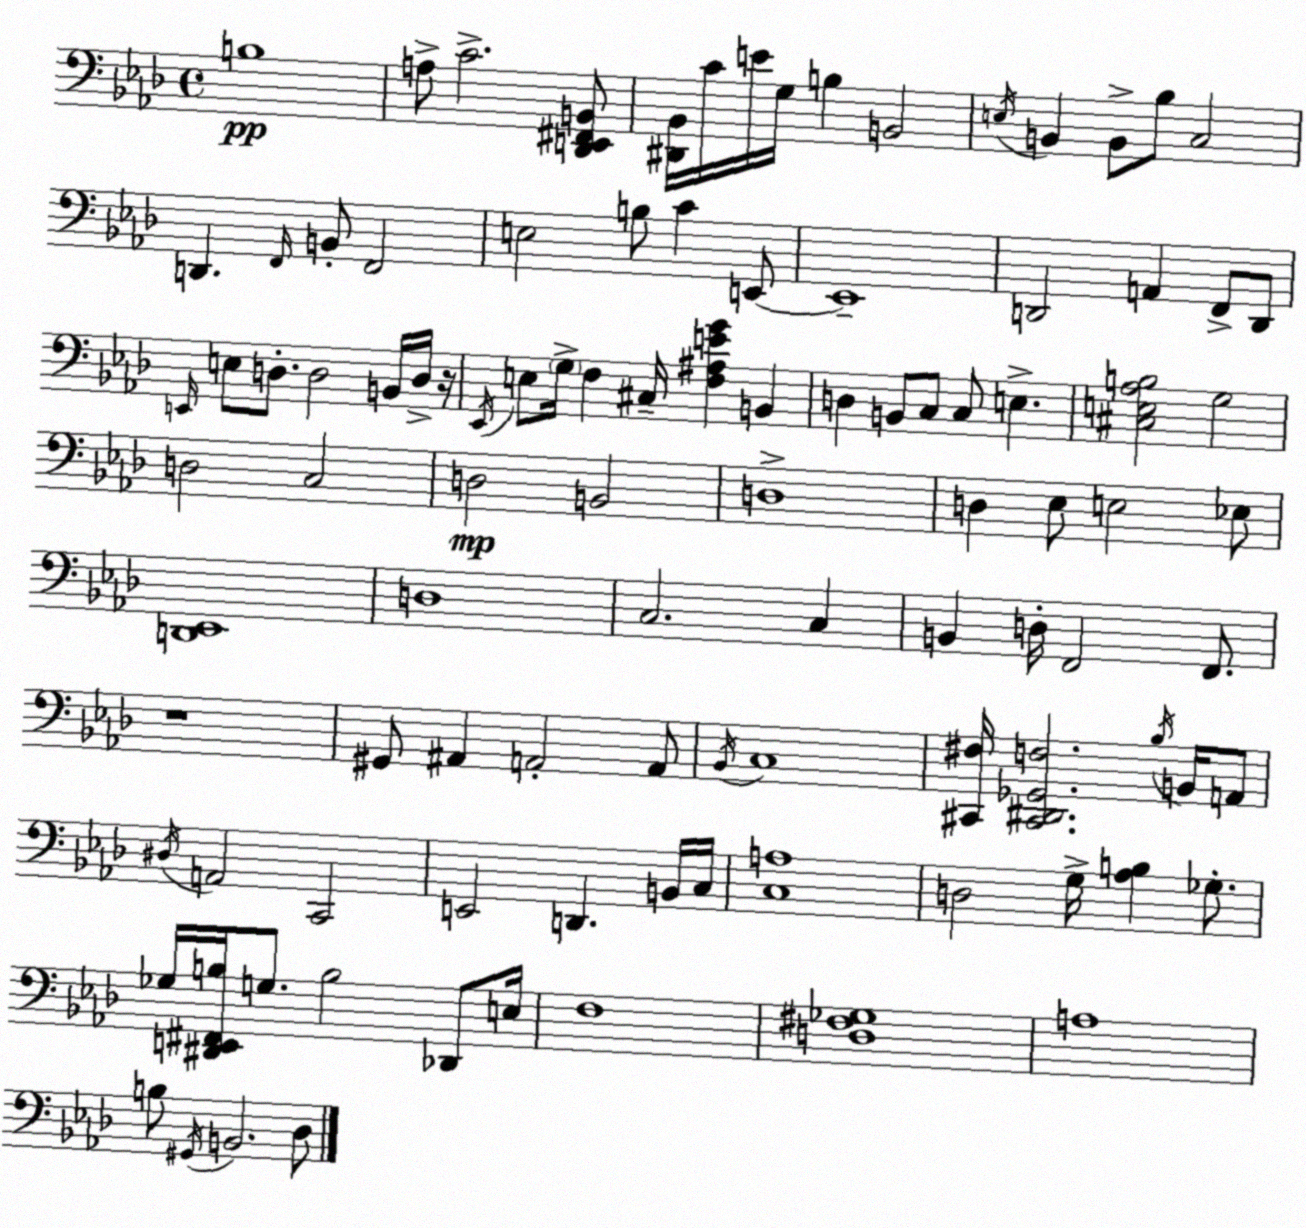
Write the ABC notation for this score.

X:1
T:
M:C
L:1/8
K:Ab clef=bass
!pp!=B,8 | !accent!=A, !accent!C6 [D,,=E,,^F,,=B,,] | [^D,,B,,]/2 C/2 =E/2 G,/2 =B,2 =B,,4 | {/=E,/2} =B,,2 !accent!=B,, _B, C,4 |
=D,,3 {F,,/2} .=B,, F,,4 | =E,4 =B, C2 =E,,- | !tenuto!=E,,8 | =D,,4 =A,,2 !accent!F,, =D,, |
{=E,,/2} =E, .=D,3/2 =D,4 =B,,/2 !accent!=D,/2 z/2 | {/E,,/2} =E, !accent!G,/2 F,2 !tenuto!^C,/2 [F,^A,=EG]2 =B,,2 | =D,2 =B,, C, C, !accent!=E,3 | [^C,=E,A,=B,]4 G,4 |
=D,4 C,4 | !mp!=D,4 =B,,4 | !accent!=D,8 | =D,2 E, =E,4 _E, |
[=D,,E,,]8 | =D,8 | C,6 C,2 | =B,,2 .=D,/2 F,,4 F,,3/2 |
z8 | ^G,, ^A,,2 .=A,,4 =A,, | {/B,,/2} C,8 | [^C,,^F,]/2 [^C,,^D,,_G,,=F,]6 {/B,/2} =B,,/2 =A,, |
{/^D,/2} =A,,4 C,,4 | =E,,4 =D,,3 =B,,/2 C,/2 | [C,=A,]8 | =D,4 !accent!G,/2 [A,=B,]2 ._G,3/2 |
_G,/2 [^D,,=E,,^F,,=B,]/2 =G,3/2 =B,4 _D,, =E,/2 | F,8 | [=D,^F,_G,]8 | =A,8 |
=B, {/^G,,/2} =B,,6 D, |]